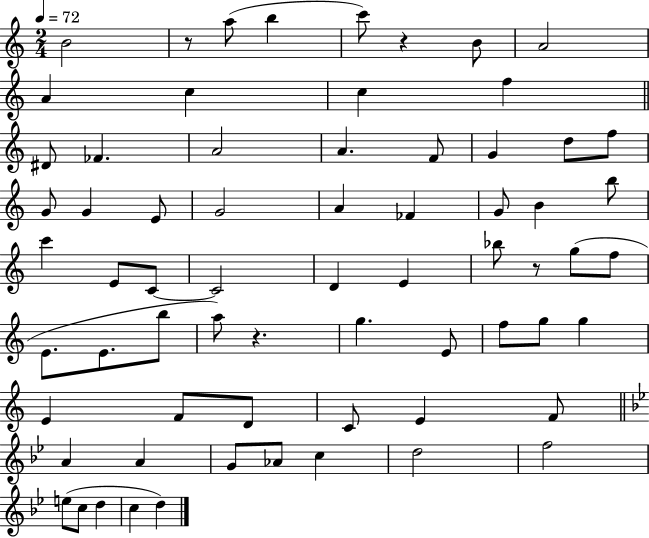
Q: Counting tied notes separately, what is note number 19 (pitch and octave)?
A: G4